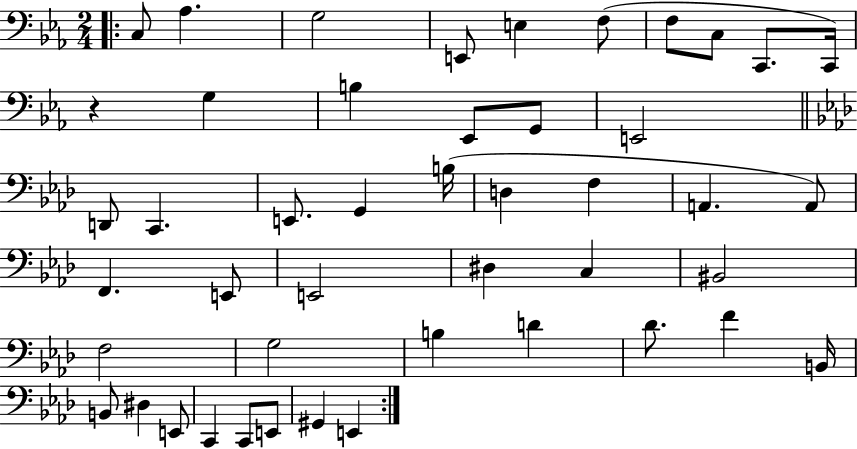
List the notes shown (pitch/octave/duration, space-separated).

C3/e Ab3/q. G3/h E2/e E3/q F3/e F3/e C3/e C2/e. C2/s R/q G3/q B3/q Eb2/e G2/e E2/h D2/e C2/q. E2/e. G2/q B3/s D3/q F3/q A2/q. A2/e F2/q. E2/e E2/h D#3/q C3/q B#2/h F3/h G3/h B3/q D4/q Db4/e. F4/q B2/s B2/e D#3/q E2/e C2/q C2/e E2/e G#2/q E2/q